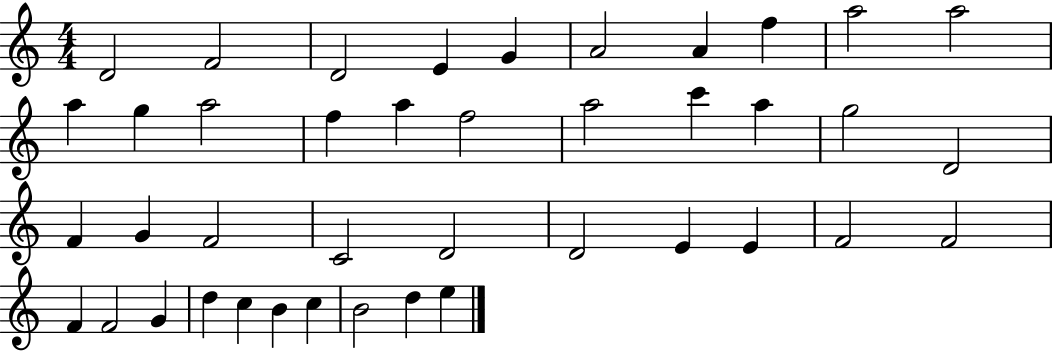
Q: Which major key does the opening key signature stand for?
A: C major